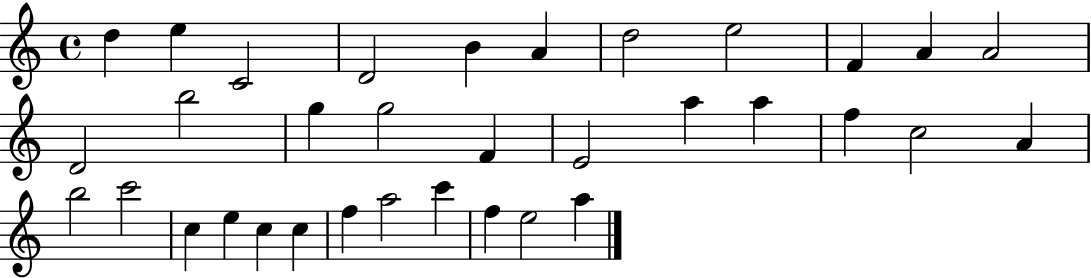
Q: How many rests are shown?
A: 0